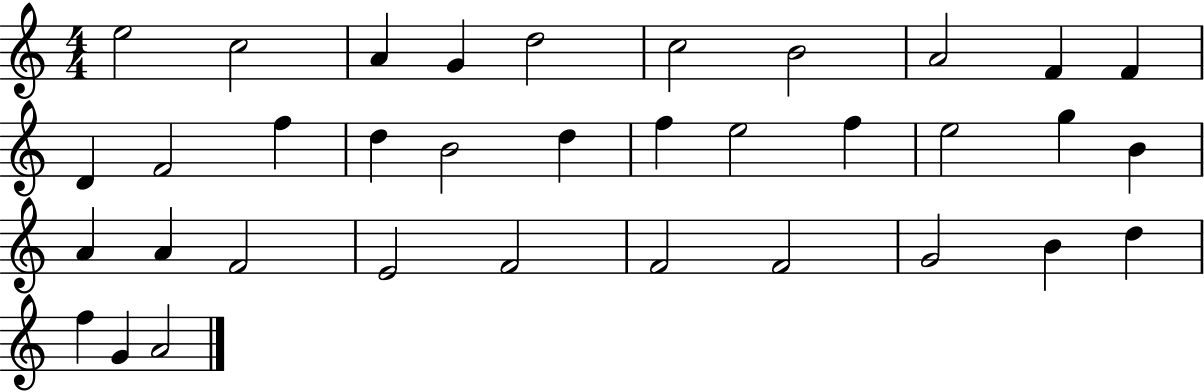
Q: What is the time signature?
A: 4/4